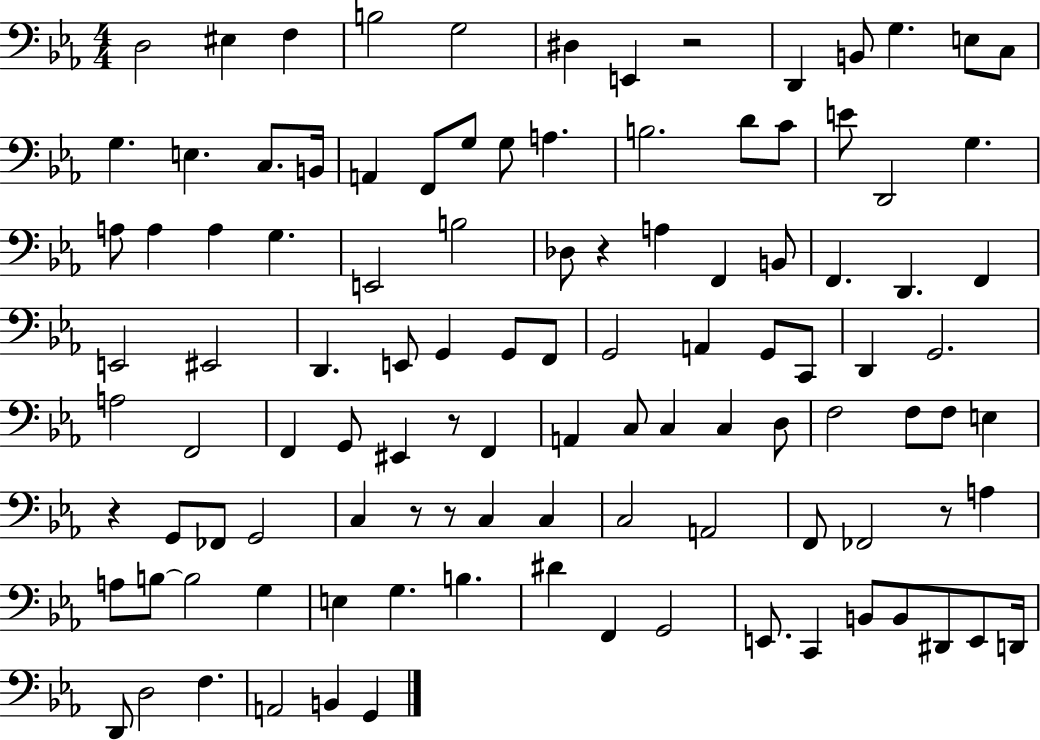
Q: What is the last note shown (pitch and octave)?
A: G2